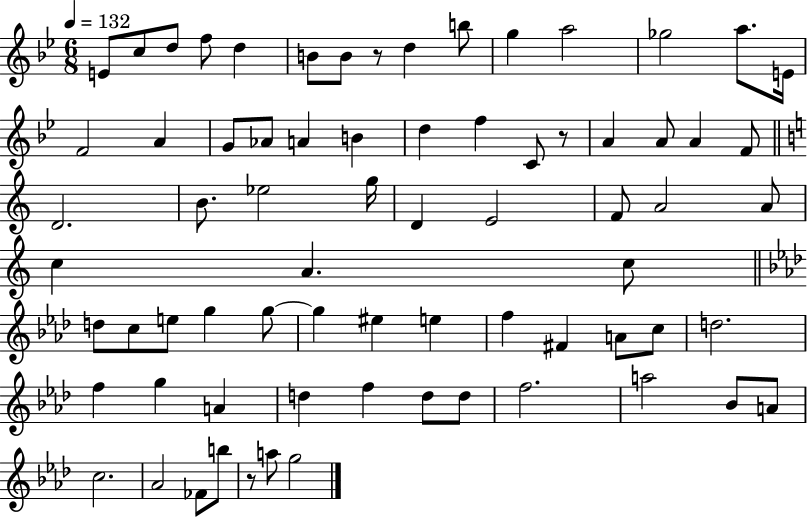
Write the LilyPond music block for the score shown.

{
  \clef treble
  \numericTimeSignature
  \time 6/8
  \key bes \major
  \tempo 4 = 132
  e'8 c''8 d''8 f''8 d''4 | b'8 b'8 r8 d''4 b''8 | g''4 a''2 | ges''2 a''8. e'16 | \break f'2 a'4 | g'8 aes'8 a'4 b'4 | d''4 f''4 c'8 r8 | a'4 a'8 a'4 f'8 | \break \bar "||" \break \key c \major d'2. | b'8. ees''2 g''16 | d'4 e'2 | f'8 a'2 a'8 | \break c''4 a'4. c''8 | \bar "||" \break \key aes \major d''8 c''8 e''8 g''4 g''8~ | g''4 eis''4 e''4 | f''4 fis'4 a'8 c''8 | d''2. | \break f''4 g''4 a'4 | d''4 f''4 d''8 d''8 | f''2. | a''2 bes'8 a'8 | \break c''2. | aes'2 fes'8 b''8 | r8 a''8 g''2 | \bar "|."
}